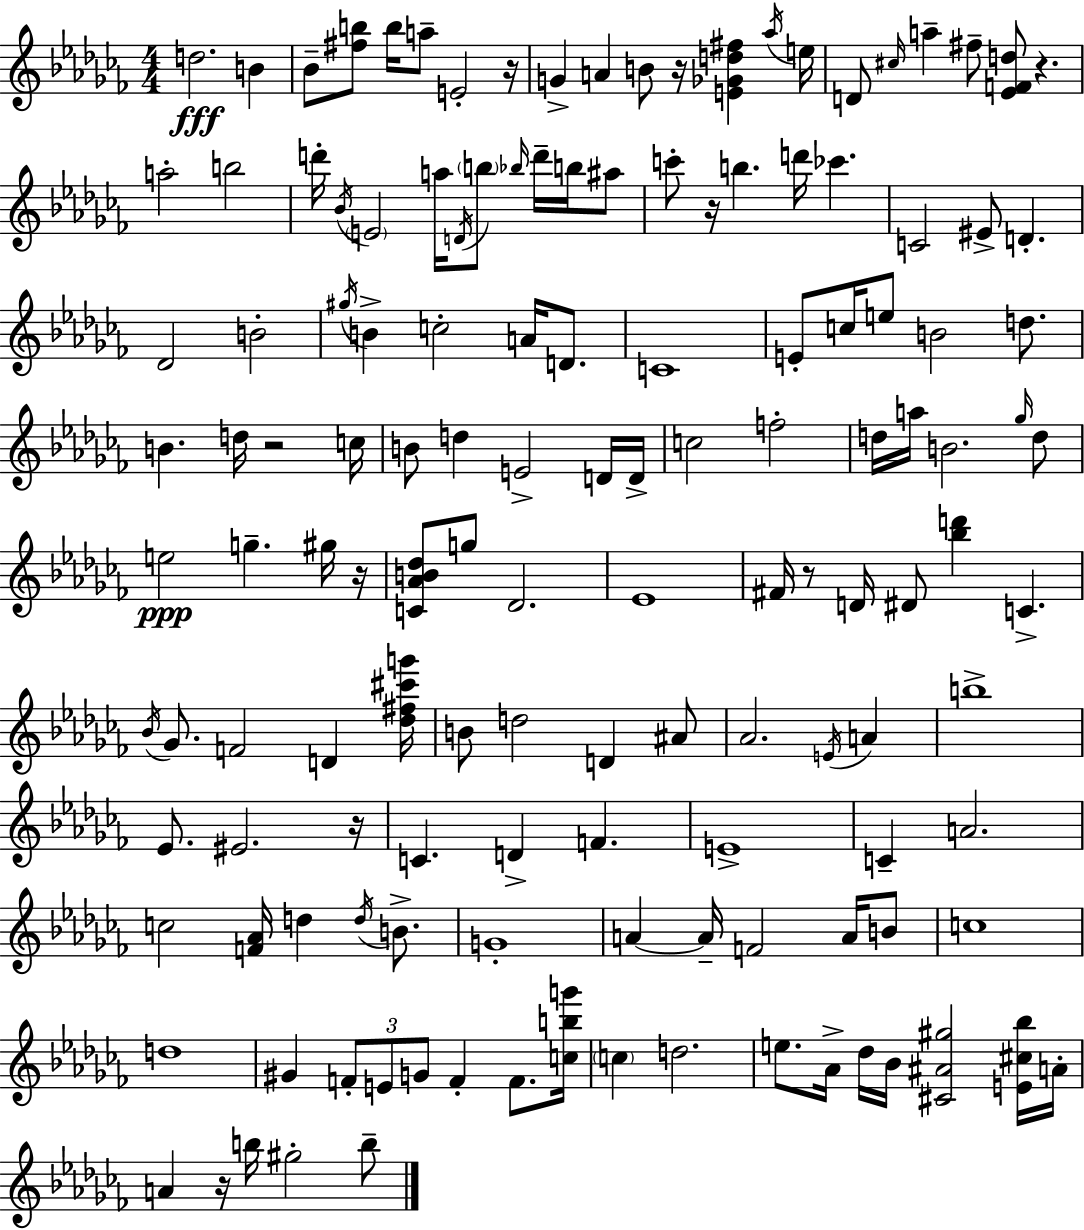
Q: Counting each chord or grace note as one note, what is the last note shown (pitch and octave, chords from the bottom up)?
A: B5